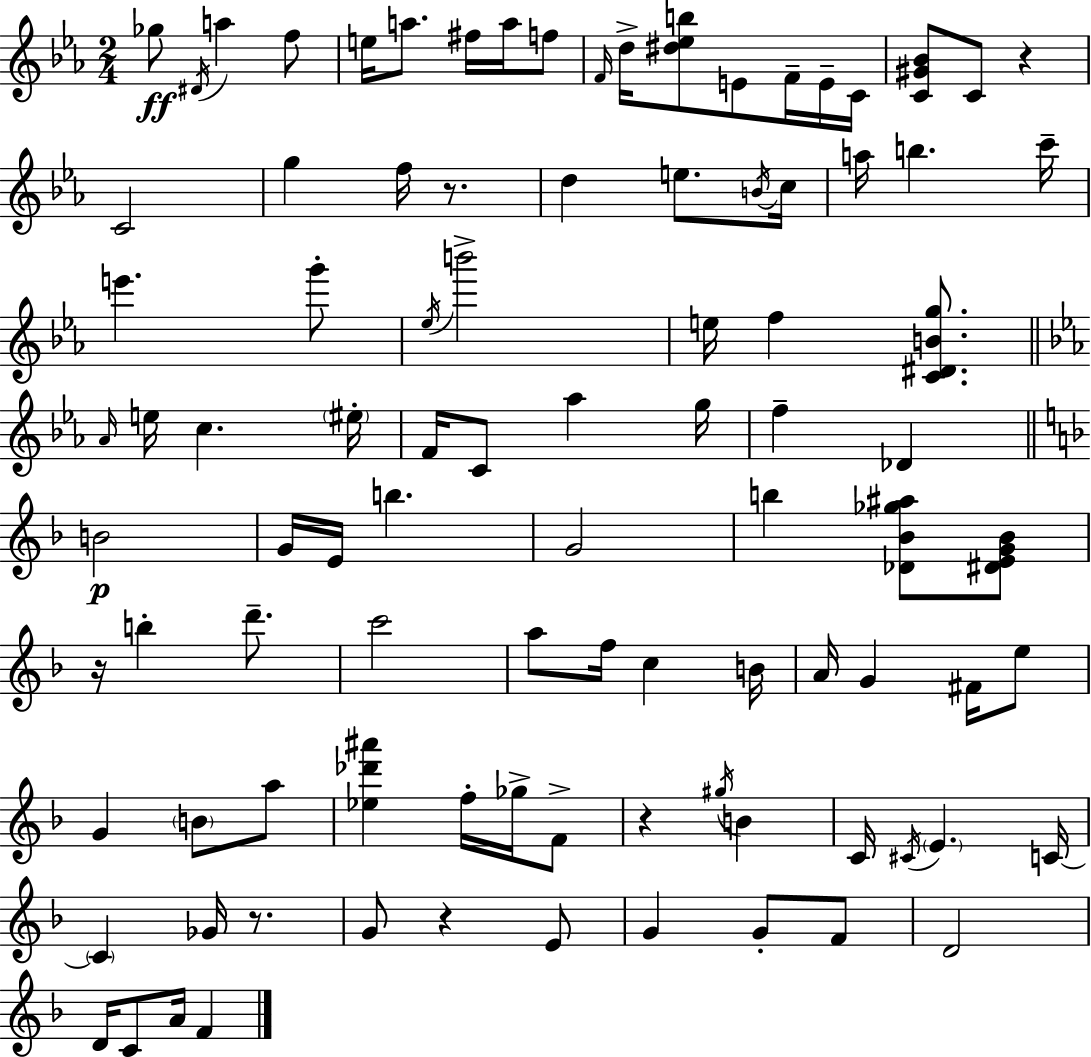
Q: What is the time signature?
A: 2/4